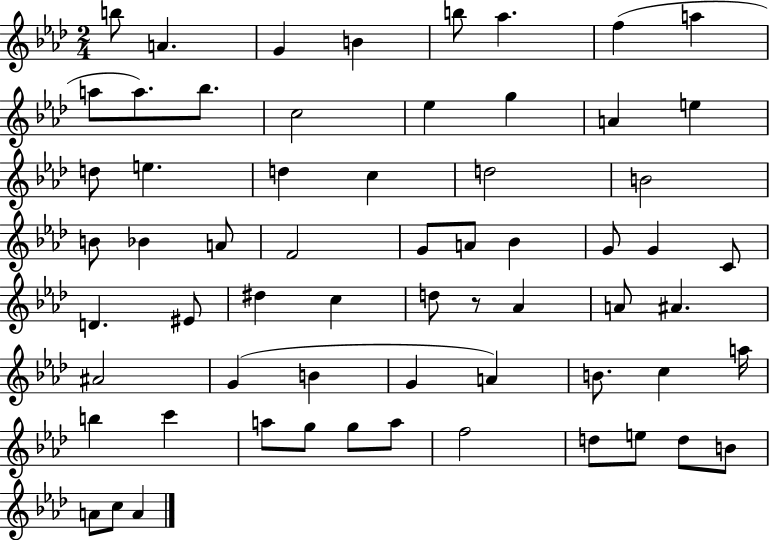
X:1
T:
M:2/4
L:1/8
K:Ab
=b =A3 | G2 =B2 | =b a3 | (f2 =a2 |
=a =a3/2) b3/2 | c4 | e2 g2 | =A2 =e2 |
=d =e3 | =d2 c2 | =d4 | =B4 |
=B _B2 =A | F4 | G =A B2 | G G2 C |
=D3 ^E | ^d2 c2 | =d z A2 | =A ^A3 |
^A4 | (G2 =B2 | G2 =A2) | =B3/2 c2 =a/2 |
=b2 c'2 | =a g g =a | f4 | =d =e =d =B |
=A c =A2 |]